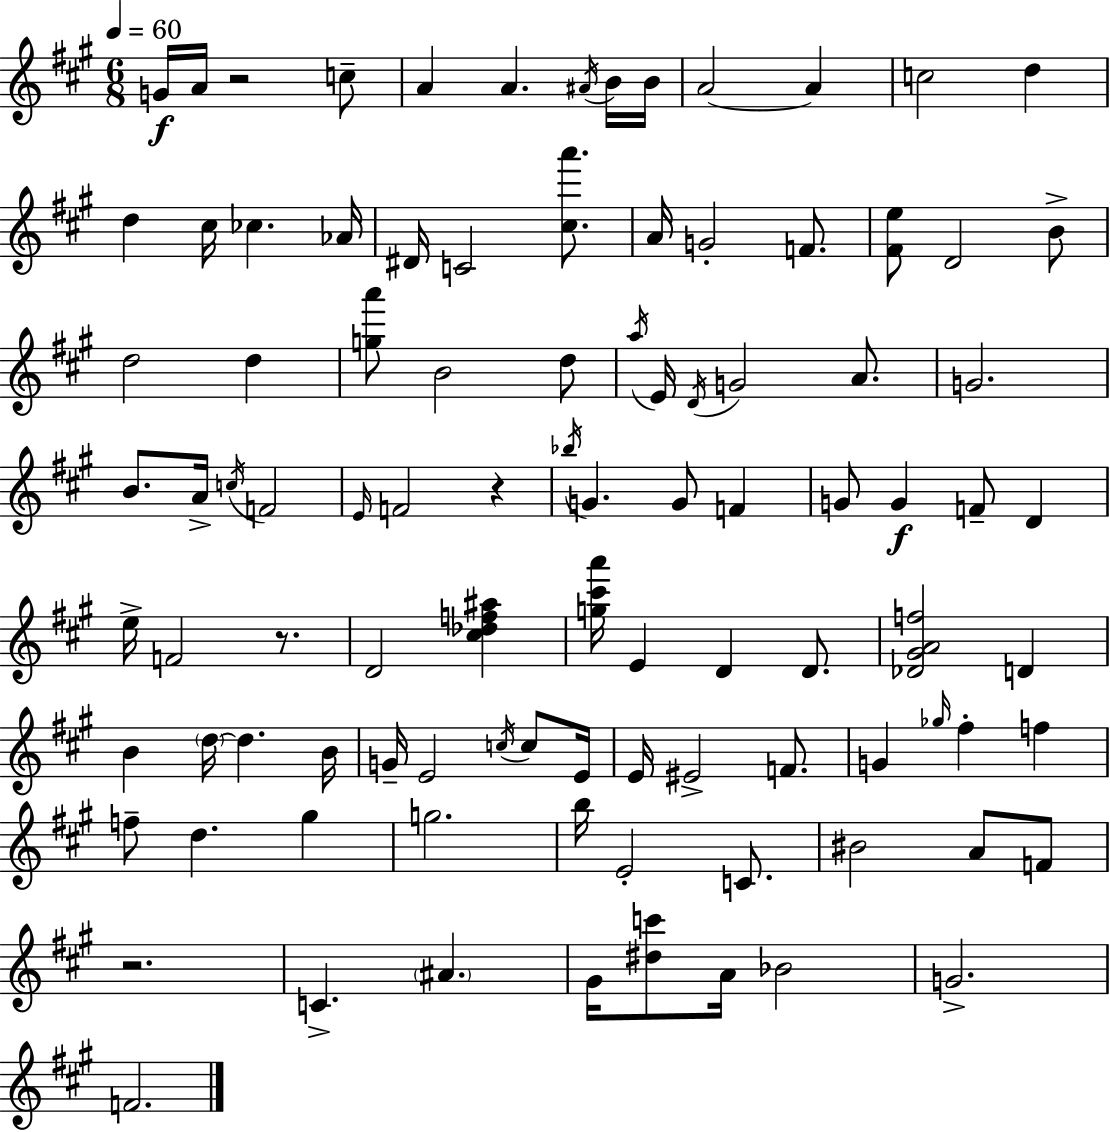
G4/s A4/s R/h C5/e A4/q A4/q. {A#4/s} B4/s B4/s A4/h A4/q C5/h D5/q D5/q C#5/s Cb5/q. Ab4/s D#4/s C4/h [C#5,A6]/e. A4/s G4/h F4/e. [F#4,E5]/e D4/h B4/e D5/h D5/q [G5,A6]/e B4/h D5/e {A5/s} E4/s {D4/s} G4/h A4/e. G4/h. B4/e. A4/s {C5/s} F4/h {E4/s} F4/h R/q {Bb5/s} G4/q. G4/e F4/q G4/e G4/q F4/e D4/q E5/s F4/h R/e. D4/h [C#5,Db5,F5,A#5]/q [G5,C#6,A6]/s E4/q D4/q D4/e. [Db4,G#4,A4,F5]/h D4/q B4/q D5/s D5/q. B4/s G4/s E4/h {C5/s} C5/e E4/s E4/s E#4/h F4/e. G4/q {Gb5/s} F#5/q F5/q F5/e D5/q. G#5/q G5/h. B5/s E4/h C4/e. B#4/h A4/e F4/e R/h. C4/q. A#4/q. G#4/s [D#5,C6]/e A4/s Bb4/h G4/h. F4/h.